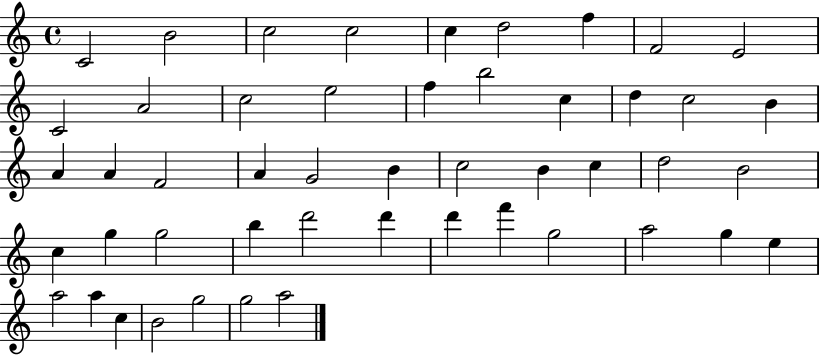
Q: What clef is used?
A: treble